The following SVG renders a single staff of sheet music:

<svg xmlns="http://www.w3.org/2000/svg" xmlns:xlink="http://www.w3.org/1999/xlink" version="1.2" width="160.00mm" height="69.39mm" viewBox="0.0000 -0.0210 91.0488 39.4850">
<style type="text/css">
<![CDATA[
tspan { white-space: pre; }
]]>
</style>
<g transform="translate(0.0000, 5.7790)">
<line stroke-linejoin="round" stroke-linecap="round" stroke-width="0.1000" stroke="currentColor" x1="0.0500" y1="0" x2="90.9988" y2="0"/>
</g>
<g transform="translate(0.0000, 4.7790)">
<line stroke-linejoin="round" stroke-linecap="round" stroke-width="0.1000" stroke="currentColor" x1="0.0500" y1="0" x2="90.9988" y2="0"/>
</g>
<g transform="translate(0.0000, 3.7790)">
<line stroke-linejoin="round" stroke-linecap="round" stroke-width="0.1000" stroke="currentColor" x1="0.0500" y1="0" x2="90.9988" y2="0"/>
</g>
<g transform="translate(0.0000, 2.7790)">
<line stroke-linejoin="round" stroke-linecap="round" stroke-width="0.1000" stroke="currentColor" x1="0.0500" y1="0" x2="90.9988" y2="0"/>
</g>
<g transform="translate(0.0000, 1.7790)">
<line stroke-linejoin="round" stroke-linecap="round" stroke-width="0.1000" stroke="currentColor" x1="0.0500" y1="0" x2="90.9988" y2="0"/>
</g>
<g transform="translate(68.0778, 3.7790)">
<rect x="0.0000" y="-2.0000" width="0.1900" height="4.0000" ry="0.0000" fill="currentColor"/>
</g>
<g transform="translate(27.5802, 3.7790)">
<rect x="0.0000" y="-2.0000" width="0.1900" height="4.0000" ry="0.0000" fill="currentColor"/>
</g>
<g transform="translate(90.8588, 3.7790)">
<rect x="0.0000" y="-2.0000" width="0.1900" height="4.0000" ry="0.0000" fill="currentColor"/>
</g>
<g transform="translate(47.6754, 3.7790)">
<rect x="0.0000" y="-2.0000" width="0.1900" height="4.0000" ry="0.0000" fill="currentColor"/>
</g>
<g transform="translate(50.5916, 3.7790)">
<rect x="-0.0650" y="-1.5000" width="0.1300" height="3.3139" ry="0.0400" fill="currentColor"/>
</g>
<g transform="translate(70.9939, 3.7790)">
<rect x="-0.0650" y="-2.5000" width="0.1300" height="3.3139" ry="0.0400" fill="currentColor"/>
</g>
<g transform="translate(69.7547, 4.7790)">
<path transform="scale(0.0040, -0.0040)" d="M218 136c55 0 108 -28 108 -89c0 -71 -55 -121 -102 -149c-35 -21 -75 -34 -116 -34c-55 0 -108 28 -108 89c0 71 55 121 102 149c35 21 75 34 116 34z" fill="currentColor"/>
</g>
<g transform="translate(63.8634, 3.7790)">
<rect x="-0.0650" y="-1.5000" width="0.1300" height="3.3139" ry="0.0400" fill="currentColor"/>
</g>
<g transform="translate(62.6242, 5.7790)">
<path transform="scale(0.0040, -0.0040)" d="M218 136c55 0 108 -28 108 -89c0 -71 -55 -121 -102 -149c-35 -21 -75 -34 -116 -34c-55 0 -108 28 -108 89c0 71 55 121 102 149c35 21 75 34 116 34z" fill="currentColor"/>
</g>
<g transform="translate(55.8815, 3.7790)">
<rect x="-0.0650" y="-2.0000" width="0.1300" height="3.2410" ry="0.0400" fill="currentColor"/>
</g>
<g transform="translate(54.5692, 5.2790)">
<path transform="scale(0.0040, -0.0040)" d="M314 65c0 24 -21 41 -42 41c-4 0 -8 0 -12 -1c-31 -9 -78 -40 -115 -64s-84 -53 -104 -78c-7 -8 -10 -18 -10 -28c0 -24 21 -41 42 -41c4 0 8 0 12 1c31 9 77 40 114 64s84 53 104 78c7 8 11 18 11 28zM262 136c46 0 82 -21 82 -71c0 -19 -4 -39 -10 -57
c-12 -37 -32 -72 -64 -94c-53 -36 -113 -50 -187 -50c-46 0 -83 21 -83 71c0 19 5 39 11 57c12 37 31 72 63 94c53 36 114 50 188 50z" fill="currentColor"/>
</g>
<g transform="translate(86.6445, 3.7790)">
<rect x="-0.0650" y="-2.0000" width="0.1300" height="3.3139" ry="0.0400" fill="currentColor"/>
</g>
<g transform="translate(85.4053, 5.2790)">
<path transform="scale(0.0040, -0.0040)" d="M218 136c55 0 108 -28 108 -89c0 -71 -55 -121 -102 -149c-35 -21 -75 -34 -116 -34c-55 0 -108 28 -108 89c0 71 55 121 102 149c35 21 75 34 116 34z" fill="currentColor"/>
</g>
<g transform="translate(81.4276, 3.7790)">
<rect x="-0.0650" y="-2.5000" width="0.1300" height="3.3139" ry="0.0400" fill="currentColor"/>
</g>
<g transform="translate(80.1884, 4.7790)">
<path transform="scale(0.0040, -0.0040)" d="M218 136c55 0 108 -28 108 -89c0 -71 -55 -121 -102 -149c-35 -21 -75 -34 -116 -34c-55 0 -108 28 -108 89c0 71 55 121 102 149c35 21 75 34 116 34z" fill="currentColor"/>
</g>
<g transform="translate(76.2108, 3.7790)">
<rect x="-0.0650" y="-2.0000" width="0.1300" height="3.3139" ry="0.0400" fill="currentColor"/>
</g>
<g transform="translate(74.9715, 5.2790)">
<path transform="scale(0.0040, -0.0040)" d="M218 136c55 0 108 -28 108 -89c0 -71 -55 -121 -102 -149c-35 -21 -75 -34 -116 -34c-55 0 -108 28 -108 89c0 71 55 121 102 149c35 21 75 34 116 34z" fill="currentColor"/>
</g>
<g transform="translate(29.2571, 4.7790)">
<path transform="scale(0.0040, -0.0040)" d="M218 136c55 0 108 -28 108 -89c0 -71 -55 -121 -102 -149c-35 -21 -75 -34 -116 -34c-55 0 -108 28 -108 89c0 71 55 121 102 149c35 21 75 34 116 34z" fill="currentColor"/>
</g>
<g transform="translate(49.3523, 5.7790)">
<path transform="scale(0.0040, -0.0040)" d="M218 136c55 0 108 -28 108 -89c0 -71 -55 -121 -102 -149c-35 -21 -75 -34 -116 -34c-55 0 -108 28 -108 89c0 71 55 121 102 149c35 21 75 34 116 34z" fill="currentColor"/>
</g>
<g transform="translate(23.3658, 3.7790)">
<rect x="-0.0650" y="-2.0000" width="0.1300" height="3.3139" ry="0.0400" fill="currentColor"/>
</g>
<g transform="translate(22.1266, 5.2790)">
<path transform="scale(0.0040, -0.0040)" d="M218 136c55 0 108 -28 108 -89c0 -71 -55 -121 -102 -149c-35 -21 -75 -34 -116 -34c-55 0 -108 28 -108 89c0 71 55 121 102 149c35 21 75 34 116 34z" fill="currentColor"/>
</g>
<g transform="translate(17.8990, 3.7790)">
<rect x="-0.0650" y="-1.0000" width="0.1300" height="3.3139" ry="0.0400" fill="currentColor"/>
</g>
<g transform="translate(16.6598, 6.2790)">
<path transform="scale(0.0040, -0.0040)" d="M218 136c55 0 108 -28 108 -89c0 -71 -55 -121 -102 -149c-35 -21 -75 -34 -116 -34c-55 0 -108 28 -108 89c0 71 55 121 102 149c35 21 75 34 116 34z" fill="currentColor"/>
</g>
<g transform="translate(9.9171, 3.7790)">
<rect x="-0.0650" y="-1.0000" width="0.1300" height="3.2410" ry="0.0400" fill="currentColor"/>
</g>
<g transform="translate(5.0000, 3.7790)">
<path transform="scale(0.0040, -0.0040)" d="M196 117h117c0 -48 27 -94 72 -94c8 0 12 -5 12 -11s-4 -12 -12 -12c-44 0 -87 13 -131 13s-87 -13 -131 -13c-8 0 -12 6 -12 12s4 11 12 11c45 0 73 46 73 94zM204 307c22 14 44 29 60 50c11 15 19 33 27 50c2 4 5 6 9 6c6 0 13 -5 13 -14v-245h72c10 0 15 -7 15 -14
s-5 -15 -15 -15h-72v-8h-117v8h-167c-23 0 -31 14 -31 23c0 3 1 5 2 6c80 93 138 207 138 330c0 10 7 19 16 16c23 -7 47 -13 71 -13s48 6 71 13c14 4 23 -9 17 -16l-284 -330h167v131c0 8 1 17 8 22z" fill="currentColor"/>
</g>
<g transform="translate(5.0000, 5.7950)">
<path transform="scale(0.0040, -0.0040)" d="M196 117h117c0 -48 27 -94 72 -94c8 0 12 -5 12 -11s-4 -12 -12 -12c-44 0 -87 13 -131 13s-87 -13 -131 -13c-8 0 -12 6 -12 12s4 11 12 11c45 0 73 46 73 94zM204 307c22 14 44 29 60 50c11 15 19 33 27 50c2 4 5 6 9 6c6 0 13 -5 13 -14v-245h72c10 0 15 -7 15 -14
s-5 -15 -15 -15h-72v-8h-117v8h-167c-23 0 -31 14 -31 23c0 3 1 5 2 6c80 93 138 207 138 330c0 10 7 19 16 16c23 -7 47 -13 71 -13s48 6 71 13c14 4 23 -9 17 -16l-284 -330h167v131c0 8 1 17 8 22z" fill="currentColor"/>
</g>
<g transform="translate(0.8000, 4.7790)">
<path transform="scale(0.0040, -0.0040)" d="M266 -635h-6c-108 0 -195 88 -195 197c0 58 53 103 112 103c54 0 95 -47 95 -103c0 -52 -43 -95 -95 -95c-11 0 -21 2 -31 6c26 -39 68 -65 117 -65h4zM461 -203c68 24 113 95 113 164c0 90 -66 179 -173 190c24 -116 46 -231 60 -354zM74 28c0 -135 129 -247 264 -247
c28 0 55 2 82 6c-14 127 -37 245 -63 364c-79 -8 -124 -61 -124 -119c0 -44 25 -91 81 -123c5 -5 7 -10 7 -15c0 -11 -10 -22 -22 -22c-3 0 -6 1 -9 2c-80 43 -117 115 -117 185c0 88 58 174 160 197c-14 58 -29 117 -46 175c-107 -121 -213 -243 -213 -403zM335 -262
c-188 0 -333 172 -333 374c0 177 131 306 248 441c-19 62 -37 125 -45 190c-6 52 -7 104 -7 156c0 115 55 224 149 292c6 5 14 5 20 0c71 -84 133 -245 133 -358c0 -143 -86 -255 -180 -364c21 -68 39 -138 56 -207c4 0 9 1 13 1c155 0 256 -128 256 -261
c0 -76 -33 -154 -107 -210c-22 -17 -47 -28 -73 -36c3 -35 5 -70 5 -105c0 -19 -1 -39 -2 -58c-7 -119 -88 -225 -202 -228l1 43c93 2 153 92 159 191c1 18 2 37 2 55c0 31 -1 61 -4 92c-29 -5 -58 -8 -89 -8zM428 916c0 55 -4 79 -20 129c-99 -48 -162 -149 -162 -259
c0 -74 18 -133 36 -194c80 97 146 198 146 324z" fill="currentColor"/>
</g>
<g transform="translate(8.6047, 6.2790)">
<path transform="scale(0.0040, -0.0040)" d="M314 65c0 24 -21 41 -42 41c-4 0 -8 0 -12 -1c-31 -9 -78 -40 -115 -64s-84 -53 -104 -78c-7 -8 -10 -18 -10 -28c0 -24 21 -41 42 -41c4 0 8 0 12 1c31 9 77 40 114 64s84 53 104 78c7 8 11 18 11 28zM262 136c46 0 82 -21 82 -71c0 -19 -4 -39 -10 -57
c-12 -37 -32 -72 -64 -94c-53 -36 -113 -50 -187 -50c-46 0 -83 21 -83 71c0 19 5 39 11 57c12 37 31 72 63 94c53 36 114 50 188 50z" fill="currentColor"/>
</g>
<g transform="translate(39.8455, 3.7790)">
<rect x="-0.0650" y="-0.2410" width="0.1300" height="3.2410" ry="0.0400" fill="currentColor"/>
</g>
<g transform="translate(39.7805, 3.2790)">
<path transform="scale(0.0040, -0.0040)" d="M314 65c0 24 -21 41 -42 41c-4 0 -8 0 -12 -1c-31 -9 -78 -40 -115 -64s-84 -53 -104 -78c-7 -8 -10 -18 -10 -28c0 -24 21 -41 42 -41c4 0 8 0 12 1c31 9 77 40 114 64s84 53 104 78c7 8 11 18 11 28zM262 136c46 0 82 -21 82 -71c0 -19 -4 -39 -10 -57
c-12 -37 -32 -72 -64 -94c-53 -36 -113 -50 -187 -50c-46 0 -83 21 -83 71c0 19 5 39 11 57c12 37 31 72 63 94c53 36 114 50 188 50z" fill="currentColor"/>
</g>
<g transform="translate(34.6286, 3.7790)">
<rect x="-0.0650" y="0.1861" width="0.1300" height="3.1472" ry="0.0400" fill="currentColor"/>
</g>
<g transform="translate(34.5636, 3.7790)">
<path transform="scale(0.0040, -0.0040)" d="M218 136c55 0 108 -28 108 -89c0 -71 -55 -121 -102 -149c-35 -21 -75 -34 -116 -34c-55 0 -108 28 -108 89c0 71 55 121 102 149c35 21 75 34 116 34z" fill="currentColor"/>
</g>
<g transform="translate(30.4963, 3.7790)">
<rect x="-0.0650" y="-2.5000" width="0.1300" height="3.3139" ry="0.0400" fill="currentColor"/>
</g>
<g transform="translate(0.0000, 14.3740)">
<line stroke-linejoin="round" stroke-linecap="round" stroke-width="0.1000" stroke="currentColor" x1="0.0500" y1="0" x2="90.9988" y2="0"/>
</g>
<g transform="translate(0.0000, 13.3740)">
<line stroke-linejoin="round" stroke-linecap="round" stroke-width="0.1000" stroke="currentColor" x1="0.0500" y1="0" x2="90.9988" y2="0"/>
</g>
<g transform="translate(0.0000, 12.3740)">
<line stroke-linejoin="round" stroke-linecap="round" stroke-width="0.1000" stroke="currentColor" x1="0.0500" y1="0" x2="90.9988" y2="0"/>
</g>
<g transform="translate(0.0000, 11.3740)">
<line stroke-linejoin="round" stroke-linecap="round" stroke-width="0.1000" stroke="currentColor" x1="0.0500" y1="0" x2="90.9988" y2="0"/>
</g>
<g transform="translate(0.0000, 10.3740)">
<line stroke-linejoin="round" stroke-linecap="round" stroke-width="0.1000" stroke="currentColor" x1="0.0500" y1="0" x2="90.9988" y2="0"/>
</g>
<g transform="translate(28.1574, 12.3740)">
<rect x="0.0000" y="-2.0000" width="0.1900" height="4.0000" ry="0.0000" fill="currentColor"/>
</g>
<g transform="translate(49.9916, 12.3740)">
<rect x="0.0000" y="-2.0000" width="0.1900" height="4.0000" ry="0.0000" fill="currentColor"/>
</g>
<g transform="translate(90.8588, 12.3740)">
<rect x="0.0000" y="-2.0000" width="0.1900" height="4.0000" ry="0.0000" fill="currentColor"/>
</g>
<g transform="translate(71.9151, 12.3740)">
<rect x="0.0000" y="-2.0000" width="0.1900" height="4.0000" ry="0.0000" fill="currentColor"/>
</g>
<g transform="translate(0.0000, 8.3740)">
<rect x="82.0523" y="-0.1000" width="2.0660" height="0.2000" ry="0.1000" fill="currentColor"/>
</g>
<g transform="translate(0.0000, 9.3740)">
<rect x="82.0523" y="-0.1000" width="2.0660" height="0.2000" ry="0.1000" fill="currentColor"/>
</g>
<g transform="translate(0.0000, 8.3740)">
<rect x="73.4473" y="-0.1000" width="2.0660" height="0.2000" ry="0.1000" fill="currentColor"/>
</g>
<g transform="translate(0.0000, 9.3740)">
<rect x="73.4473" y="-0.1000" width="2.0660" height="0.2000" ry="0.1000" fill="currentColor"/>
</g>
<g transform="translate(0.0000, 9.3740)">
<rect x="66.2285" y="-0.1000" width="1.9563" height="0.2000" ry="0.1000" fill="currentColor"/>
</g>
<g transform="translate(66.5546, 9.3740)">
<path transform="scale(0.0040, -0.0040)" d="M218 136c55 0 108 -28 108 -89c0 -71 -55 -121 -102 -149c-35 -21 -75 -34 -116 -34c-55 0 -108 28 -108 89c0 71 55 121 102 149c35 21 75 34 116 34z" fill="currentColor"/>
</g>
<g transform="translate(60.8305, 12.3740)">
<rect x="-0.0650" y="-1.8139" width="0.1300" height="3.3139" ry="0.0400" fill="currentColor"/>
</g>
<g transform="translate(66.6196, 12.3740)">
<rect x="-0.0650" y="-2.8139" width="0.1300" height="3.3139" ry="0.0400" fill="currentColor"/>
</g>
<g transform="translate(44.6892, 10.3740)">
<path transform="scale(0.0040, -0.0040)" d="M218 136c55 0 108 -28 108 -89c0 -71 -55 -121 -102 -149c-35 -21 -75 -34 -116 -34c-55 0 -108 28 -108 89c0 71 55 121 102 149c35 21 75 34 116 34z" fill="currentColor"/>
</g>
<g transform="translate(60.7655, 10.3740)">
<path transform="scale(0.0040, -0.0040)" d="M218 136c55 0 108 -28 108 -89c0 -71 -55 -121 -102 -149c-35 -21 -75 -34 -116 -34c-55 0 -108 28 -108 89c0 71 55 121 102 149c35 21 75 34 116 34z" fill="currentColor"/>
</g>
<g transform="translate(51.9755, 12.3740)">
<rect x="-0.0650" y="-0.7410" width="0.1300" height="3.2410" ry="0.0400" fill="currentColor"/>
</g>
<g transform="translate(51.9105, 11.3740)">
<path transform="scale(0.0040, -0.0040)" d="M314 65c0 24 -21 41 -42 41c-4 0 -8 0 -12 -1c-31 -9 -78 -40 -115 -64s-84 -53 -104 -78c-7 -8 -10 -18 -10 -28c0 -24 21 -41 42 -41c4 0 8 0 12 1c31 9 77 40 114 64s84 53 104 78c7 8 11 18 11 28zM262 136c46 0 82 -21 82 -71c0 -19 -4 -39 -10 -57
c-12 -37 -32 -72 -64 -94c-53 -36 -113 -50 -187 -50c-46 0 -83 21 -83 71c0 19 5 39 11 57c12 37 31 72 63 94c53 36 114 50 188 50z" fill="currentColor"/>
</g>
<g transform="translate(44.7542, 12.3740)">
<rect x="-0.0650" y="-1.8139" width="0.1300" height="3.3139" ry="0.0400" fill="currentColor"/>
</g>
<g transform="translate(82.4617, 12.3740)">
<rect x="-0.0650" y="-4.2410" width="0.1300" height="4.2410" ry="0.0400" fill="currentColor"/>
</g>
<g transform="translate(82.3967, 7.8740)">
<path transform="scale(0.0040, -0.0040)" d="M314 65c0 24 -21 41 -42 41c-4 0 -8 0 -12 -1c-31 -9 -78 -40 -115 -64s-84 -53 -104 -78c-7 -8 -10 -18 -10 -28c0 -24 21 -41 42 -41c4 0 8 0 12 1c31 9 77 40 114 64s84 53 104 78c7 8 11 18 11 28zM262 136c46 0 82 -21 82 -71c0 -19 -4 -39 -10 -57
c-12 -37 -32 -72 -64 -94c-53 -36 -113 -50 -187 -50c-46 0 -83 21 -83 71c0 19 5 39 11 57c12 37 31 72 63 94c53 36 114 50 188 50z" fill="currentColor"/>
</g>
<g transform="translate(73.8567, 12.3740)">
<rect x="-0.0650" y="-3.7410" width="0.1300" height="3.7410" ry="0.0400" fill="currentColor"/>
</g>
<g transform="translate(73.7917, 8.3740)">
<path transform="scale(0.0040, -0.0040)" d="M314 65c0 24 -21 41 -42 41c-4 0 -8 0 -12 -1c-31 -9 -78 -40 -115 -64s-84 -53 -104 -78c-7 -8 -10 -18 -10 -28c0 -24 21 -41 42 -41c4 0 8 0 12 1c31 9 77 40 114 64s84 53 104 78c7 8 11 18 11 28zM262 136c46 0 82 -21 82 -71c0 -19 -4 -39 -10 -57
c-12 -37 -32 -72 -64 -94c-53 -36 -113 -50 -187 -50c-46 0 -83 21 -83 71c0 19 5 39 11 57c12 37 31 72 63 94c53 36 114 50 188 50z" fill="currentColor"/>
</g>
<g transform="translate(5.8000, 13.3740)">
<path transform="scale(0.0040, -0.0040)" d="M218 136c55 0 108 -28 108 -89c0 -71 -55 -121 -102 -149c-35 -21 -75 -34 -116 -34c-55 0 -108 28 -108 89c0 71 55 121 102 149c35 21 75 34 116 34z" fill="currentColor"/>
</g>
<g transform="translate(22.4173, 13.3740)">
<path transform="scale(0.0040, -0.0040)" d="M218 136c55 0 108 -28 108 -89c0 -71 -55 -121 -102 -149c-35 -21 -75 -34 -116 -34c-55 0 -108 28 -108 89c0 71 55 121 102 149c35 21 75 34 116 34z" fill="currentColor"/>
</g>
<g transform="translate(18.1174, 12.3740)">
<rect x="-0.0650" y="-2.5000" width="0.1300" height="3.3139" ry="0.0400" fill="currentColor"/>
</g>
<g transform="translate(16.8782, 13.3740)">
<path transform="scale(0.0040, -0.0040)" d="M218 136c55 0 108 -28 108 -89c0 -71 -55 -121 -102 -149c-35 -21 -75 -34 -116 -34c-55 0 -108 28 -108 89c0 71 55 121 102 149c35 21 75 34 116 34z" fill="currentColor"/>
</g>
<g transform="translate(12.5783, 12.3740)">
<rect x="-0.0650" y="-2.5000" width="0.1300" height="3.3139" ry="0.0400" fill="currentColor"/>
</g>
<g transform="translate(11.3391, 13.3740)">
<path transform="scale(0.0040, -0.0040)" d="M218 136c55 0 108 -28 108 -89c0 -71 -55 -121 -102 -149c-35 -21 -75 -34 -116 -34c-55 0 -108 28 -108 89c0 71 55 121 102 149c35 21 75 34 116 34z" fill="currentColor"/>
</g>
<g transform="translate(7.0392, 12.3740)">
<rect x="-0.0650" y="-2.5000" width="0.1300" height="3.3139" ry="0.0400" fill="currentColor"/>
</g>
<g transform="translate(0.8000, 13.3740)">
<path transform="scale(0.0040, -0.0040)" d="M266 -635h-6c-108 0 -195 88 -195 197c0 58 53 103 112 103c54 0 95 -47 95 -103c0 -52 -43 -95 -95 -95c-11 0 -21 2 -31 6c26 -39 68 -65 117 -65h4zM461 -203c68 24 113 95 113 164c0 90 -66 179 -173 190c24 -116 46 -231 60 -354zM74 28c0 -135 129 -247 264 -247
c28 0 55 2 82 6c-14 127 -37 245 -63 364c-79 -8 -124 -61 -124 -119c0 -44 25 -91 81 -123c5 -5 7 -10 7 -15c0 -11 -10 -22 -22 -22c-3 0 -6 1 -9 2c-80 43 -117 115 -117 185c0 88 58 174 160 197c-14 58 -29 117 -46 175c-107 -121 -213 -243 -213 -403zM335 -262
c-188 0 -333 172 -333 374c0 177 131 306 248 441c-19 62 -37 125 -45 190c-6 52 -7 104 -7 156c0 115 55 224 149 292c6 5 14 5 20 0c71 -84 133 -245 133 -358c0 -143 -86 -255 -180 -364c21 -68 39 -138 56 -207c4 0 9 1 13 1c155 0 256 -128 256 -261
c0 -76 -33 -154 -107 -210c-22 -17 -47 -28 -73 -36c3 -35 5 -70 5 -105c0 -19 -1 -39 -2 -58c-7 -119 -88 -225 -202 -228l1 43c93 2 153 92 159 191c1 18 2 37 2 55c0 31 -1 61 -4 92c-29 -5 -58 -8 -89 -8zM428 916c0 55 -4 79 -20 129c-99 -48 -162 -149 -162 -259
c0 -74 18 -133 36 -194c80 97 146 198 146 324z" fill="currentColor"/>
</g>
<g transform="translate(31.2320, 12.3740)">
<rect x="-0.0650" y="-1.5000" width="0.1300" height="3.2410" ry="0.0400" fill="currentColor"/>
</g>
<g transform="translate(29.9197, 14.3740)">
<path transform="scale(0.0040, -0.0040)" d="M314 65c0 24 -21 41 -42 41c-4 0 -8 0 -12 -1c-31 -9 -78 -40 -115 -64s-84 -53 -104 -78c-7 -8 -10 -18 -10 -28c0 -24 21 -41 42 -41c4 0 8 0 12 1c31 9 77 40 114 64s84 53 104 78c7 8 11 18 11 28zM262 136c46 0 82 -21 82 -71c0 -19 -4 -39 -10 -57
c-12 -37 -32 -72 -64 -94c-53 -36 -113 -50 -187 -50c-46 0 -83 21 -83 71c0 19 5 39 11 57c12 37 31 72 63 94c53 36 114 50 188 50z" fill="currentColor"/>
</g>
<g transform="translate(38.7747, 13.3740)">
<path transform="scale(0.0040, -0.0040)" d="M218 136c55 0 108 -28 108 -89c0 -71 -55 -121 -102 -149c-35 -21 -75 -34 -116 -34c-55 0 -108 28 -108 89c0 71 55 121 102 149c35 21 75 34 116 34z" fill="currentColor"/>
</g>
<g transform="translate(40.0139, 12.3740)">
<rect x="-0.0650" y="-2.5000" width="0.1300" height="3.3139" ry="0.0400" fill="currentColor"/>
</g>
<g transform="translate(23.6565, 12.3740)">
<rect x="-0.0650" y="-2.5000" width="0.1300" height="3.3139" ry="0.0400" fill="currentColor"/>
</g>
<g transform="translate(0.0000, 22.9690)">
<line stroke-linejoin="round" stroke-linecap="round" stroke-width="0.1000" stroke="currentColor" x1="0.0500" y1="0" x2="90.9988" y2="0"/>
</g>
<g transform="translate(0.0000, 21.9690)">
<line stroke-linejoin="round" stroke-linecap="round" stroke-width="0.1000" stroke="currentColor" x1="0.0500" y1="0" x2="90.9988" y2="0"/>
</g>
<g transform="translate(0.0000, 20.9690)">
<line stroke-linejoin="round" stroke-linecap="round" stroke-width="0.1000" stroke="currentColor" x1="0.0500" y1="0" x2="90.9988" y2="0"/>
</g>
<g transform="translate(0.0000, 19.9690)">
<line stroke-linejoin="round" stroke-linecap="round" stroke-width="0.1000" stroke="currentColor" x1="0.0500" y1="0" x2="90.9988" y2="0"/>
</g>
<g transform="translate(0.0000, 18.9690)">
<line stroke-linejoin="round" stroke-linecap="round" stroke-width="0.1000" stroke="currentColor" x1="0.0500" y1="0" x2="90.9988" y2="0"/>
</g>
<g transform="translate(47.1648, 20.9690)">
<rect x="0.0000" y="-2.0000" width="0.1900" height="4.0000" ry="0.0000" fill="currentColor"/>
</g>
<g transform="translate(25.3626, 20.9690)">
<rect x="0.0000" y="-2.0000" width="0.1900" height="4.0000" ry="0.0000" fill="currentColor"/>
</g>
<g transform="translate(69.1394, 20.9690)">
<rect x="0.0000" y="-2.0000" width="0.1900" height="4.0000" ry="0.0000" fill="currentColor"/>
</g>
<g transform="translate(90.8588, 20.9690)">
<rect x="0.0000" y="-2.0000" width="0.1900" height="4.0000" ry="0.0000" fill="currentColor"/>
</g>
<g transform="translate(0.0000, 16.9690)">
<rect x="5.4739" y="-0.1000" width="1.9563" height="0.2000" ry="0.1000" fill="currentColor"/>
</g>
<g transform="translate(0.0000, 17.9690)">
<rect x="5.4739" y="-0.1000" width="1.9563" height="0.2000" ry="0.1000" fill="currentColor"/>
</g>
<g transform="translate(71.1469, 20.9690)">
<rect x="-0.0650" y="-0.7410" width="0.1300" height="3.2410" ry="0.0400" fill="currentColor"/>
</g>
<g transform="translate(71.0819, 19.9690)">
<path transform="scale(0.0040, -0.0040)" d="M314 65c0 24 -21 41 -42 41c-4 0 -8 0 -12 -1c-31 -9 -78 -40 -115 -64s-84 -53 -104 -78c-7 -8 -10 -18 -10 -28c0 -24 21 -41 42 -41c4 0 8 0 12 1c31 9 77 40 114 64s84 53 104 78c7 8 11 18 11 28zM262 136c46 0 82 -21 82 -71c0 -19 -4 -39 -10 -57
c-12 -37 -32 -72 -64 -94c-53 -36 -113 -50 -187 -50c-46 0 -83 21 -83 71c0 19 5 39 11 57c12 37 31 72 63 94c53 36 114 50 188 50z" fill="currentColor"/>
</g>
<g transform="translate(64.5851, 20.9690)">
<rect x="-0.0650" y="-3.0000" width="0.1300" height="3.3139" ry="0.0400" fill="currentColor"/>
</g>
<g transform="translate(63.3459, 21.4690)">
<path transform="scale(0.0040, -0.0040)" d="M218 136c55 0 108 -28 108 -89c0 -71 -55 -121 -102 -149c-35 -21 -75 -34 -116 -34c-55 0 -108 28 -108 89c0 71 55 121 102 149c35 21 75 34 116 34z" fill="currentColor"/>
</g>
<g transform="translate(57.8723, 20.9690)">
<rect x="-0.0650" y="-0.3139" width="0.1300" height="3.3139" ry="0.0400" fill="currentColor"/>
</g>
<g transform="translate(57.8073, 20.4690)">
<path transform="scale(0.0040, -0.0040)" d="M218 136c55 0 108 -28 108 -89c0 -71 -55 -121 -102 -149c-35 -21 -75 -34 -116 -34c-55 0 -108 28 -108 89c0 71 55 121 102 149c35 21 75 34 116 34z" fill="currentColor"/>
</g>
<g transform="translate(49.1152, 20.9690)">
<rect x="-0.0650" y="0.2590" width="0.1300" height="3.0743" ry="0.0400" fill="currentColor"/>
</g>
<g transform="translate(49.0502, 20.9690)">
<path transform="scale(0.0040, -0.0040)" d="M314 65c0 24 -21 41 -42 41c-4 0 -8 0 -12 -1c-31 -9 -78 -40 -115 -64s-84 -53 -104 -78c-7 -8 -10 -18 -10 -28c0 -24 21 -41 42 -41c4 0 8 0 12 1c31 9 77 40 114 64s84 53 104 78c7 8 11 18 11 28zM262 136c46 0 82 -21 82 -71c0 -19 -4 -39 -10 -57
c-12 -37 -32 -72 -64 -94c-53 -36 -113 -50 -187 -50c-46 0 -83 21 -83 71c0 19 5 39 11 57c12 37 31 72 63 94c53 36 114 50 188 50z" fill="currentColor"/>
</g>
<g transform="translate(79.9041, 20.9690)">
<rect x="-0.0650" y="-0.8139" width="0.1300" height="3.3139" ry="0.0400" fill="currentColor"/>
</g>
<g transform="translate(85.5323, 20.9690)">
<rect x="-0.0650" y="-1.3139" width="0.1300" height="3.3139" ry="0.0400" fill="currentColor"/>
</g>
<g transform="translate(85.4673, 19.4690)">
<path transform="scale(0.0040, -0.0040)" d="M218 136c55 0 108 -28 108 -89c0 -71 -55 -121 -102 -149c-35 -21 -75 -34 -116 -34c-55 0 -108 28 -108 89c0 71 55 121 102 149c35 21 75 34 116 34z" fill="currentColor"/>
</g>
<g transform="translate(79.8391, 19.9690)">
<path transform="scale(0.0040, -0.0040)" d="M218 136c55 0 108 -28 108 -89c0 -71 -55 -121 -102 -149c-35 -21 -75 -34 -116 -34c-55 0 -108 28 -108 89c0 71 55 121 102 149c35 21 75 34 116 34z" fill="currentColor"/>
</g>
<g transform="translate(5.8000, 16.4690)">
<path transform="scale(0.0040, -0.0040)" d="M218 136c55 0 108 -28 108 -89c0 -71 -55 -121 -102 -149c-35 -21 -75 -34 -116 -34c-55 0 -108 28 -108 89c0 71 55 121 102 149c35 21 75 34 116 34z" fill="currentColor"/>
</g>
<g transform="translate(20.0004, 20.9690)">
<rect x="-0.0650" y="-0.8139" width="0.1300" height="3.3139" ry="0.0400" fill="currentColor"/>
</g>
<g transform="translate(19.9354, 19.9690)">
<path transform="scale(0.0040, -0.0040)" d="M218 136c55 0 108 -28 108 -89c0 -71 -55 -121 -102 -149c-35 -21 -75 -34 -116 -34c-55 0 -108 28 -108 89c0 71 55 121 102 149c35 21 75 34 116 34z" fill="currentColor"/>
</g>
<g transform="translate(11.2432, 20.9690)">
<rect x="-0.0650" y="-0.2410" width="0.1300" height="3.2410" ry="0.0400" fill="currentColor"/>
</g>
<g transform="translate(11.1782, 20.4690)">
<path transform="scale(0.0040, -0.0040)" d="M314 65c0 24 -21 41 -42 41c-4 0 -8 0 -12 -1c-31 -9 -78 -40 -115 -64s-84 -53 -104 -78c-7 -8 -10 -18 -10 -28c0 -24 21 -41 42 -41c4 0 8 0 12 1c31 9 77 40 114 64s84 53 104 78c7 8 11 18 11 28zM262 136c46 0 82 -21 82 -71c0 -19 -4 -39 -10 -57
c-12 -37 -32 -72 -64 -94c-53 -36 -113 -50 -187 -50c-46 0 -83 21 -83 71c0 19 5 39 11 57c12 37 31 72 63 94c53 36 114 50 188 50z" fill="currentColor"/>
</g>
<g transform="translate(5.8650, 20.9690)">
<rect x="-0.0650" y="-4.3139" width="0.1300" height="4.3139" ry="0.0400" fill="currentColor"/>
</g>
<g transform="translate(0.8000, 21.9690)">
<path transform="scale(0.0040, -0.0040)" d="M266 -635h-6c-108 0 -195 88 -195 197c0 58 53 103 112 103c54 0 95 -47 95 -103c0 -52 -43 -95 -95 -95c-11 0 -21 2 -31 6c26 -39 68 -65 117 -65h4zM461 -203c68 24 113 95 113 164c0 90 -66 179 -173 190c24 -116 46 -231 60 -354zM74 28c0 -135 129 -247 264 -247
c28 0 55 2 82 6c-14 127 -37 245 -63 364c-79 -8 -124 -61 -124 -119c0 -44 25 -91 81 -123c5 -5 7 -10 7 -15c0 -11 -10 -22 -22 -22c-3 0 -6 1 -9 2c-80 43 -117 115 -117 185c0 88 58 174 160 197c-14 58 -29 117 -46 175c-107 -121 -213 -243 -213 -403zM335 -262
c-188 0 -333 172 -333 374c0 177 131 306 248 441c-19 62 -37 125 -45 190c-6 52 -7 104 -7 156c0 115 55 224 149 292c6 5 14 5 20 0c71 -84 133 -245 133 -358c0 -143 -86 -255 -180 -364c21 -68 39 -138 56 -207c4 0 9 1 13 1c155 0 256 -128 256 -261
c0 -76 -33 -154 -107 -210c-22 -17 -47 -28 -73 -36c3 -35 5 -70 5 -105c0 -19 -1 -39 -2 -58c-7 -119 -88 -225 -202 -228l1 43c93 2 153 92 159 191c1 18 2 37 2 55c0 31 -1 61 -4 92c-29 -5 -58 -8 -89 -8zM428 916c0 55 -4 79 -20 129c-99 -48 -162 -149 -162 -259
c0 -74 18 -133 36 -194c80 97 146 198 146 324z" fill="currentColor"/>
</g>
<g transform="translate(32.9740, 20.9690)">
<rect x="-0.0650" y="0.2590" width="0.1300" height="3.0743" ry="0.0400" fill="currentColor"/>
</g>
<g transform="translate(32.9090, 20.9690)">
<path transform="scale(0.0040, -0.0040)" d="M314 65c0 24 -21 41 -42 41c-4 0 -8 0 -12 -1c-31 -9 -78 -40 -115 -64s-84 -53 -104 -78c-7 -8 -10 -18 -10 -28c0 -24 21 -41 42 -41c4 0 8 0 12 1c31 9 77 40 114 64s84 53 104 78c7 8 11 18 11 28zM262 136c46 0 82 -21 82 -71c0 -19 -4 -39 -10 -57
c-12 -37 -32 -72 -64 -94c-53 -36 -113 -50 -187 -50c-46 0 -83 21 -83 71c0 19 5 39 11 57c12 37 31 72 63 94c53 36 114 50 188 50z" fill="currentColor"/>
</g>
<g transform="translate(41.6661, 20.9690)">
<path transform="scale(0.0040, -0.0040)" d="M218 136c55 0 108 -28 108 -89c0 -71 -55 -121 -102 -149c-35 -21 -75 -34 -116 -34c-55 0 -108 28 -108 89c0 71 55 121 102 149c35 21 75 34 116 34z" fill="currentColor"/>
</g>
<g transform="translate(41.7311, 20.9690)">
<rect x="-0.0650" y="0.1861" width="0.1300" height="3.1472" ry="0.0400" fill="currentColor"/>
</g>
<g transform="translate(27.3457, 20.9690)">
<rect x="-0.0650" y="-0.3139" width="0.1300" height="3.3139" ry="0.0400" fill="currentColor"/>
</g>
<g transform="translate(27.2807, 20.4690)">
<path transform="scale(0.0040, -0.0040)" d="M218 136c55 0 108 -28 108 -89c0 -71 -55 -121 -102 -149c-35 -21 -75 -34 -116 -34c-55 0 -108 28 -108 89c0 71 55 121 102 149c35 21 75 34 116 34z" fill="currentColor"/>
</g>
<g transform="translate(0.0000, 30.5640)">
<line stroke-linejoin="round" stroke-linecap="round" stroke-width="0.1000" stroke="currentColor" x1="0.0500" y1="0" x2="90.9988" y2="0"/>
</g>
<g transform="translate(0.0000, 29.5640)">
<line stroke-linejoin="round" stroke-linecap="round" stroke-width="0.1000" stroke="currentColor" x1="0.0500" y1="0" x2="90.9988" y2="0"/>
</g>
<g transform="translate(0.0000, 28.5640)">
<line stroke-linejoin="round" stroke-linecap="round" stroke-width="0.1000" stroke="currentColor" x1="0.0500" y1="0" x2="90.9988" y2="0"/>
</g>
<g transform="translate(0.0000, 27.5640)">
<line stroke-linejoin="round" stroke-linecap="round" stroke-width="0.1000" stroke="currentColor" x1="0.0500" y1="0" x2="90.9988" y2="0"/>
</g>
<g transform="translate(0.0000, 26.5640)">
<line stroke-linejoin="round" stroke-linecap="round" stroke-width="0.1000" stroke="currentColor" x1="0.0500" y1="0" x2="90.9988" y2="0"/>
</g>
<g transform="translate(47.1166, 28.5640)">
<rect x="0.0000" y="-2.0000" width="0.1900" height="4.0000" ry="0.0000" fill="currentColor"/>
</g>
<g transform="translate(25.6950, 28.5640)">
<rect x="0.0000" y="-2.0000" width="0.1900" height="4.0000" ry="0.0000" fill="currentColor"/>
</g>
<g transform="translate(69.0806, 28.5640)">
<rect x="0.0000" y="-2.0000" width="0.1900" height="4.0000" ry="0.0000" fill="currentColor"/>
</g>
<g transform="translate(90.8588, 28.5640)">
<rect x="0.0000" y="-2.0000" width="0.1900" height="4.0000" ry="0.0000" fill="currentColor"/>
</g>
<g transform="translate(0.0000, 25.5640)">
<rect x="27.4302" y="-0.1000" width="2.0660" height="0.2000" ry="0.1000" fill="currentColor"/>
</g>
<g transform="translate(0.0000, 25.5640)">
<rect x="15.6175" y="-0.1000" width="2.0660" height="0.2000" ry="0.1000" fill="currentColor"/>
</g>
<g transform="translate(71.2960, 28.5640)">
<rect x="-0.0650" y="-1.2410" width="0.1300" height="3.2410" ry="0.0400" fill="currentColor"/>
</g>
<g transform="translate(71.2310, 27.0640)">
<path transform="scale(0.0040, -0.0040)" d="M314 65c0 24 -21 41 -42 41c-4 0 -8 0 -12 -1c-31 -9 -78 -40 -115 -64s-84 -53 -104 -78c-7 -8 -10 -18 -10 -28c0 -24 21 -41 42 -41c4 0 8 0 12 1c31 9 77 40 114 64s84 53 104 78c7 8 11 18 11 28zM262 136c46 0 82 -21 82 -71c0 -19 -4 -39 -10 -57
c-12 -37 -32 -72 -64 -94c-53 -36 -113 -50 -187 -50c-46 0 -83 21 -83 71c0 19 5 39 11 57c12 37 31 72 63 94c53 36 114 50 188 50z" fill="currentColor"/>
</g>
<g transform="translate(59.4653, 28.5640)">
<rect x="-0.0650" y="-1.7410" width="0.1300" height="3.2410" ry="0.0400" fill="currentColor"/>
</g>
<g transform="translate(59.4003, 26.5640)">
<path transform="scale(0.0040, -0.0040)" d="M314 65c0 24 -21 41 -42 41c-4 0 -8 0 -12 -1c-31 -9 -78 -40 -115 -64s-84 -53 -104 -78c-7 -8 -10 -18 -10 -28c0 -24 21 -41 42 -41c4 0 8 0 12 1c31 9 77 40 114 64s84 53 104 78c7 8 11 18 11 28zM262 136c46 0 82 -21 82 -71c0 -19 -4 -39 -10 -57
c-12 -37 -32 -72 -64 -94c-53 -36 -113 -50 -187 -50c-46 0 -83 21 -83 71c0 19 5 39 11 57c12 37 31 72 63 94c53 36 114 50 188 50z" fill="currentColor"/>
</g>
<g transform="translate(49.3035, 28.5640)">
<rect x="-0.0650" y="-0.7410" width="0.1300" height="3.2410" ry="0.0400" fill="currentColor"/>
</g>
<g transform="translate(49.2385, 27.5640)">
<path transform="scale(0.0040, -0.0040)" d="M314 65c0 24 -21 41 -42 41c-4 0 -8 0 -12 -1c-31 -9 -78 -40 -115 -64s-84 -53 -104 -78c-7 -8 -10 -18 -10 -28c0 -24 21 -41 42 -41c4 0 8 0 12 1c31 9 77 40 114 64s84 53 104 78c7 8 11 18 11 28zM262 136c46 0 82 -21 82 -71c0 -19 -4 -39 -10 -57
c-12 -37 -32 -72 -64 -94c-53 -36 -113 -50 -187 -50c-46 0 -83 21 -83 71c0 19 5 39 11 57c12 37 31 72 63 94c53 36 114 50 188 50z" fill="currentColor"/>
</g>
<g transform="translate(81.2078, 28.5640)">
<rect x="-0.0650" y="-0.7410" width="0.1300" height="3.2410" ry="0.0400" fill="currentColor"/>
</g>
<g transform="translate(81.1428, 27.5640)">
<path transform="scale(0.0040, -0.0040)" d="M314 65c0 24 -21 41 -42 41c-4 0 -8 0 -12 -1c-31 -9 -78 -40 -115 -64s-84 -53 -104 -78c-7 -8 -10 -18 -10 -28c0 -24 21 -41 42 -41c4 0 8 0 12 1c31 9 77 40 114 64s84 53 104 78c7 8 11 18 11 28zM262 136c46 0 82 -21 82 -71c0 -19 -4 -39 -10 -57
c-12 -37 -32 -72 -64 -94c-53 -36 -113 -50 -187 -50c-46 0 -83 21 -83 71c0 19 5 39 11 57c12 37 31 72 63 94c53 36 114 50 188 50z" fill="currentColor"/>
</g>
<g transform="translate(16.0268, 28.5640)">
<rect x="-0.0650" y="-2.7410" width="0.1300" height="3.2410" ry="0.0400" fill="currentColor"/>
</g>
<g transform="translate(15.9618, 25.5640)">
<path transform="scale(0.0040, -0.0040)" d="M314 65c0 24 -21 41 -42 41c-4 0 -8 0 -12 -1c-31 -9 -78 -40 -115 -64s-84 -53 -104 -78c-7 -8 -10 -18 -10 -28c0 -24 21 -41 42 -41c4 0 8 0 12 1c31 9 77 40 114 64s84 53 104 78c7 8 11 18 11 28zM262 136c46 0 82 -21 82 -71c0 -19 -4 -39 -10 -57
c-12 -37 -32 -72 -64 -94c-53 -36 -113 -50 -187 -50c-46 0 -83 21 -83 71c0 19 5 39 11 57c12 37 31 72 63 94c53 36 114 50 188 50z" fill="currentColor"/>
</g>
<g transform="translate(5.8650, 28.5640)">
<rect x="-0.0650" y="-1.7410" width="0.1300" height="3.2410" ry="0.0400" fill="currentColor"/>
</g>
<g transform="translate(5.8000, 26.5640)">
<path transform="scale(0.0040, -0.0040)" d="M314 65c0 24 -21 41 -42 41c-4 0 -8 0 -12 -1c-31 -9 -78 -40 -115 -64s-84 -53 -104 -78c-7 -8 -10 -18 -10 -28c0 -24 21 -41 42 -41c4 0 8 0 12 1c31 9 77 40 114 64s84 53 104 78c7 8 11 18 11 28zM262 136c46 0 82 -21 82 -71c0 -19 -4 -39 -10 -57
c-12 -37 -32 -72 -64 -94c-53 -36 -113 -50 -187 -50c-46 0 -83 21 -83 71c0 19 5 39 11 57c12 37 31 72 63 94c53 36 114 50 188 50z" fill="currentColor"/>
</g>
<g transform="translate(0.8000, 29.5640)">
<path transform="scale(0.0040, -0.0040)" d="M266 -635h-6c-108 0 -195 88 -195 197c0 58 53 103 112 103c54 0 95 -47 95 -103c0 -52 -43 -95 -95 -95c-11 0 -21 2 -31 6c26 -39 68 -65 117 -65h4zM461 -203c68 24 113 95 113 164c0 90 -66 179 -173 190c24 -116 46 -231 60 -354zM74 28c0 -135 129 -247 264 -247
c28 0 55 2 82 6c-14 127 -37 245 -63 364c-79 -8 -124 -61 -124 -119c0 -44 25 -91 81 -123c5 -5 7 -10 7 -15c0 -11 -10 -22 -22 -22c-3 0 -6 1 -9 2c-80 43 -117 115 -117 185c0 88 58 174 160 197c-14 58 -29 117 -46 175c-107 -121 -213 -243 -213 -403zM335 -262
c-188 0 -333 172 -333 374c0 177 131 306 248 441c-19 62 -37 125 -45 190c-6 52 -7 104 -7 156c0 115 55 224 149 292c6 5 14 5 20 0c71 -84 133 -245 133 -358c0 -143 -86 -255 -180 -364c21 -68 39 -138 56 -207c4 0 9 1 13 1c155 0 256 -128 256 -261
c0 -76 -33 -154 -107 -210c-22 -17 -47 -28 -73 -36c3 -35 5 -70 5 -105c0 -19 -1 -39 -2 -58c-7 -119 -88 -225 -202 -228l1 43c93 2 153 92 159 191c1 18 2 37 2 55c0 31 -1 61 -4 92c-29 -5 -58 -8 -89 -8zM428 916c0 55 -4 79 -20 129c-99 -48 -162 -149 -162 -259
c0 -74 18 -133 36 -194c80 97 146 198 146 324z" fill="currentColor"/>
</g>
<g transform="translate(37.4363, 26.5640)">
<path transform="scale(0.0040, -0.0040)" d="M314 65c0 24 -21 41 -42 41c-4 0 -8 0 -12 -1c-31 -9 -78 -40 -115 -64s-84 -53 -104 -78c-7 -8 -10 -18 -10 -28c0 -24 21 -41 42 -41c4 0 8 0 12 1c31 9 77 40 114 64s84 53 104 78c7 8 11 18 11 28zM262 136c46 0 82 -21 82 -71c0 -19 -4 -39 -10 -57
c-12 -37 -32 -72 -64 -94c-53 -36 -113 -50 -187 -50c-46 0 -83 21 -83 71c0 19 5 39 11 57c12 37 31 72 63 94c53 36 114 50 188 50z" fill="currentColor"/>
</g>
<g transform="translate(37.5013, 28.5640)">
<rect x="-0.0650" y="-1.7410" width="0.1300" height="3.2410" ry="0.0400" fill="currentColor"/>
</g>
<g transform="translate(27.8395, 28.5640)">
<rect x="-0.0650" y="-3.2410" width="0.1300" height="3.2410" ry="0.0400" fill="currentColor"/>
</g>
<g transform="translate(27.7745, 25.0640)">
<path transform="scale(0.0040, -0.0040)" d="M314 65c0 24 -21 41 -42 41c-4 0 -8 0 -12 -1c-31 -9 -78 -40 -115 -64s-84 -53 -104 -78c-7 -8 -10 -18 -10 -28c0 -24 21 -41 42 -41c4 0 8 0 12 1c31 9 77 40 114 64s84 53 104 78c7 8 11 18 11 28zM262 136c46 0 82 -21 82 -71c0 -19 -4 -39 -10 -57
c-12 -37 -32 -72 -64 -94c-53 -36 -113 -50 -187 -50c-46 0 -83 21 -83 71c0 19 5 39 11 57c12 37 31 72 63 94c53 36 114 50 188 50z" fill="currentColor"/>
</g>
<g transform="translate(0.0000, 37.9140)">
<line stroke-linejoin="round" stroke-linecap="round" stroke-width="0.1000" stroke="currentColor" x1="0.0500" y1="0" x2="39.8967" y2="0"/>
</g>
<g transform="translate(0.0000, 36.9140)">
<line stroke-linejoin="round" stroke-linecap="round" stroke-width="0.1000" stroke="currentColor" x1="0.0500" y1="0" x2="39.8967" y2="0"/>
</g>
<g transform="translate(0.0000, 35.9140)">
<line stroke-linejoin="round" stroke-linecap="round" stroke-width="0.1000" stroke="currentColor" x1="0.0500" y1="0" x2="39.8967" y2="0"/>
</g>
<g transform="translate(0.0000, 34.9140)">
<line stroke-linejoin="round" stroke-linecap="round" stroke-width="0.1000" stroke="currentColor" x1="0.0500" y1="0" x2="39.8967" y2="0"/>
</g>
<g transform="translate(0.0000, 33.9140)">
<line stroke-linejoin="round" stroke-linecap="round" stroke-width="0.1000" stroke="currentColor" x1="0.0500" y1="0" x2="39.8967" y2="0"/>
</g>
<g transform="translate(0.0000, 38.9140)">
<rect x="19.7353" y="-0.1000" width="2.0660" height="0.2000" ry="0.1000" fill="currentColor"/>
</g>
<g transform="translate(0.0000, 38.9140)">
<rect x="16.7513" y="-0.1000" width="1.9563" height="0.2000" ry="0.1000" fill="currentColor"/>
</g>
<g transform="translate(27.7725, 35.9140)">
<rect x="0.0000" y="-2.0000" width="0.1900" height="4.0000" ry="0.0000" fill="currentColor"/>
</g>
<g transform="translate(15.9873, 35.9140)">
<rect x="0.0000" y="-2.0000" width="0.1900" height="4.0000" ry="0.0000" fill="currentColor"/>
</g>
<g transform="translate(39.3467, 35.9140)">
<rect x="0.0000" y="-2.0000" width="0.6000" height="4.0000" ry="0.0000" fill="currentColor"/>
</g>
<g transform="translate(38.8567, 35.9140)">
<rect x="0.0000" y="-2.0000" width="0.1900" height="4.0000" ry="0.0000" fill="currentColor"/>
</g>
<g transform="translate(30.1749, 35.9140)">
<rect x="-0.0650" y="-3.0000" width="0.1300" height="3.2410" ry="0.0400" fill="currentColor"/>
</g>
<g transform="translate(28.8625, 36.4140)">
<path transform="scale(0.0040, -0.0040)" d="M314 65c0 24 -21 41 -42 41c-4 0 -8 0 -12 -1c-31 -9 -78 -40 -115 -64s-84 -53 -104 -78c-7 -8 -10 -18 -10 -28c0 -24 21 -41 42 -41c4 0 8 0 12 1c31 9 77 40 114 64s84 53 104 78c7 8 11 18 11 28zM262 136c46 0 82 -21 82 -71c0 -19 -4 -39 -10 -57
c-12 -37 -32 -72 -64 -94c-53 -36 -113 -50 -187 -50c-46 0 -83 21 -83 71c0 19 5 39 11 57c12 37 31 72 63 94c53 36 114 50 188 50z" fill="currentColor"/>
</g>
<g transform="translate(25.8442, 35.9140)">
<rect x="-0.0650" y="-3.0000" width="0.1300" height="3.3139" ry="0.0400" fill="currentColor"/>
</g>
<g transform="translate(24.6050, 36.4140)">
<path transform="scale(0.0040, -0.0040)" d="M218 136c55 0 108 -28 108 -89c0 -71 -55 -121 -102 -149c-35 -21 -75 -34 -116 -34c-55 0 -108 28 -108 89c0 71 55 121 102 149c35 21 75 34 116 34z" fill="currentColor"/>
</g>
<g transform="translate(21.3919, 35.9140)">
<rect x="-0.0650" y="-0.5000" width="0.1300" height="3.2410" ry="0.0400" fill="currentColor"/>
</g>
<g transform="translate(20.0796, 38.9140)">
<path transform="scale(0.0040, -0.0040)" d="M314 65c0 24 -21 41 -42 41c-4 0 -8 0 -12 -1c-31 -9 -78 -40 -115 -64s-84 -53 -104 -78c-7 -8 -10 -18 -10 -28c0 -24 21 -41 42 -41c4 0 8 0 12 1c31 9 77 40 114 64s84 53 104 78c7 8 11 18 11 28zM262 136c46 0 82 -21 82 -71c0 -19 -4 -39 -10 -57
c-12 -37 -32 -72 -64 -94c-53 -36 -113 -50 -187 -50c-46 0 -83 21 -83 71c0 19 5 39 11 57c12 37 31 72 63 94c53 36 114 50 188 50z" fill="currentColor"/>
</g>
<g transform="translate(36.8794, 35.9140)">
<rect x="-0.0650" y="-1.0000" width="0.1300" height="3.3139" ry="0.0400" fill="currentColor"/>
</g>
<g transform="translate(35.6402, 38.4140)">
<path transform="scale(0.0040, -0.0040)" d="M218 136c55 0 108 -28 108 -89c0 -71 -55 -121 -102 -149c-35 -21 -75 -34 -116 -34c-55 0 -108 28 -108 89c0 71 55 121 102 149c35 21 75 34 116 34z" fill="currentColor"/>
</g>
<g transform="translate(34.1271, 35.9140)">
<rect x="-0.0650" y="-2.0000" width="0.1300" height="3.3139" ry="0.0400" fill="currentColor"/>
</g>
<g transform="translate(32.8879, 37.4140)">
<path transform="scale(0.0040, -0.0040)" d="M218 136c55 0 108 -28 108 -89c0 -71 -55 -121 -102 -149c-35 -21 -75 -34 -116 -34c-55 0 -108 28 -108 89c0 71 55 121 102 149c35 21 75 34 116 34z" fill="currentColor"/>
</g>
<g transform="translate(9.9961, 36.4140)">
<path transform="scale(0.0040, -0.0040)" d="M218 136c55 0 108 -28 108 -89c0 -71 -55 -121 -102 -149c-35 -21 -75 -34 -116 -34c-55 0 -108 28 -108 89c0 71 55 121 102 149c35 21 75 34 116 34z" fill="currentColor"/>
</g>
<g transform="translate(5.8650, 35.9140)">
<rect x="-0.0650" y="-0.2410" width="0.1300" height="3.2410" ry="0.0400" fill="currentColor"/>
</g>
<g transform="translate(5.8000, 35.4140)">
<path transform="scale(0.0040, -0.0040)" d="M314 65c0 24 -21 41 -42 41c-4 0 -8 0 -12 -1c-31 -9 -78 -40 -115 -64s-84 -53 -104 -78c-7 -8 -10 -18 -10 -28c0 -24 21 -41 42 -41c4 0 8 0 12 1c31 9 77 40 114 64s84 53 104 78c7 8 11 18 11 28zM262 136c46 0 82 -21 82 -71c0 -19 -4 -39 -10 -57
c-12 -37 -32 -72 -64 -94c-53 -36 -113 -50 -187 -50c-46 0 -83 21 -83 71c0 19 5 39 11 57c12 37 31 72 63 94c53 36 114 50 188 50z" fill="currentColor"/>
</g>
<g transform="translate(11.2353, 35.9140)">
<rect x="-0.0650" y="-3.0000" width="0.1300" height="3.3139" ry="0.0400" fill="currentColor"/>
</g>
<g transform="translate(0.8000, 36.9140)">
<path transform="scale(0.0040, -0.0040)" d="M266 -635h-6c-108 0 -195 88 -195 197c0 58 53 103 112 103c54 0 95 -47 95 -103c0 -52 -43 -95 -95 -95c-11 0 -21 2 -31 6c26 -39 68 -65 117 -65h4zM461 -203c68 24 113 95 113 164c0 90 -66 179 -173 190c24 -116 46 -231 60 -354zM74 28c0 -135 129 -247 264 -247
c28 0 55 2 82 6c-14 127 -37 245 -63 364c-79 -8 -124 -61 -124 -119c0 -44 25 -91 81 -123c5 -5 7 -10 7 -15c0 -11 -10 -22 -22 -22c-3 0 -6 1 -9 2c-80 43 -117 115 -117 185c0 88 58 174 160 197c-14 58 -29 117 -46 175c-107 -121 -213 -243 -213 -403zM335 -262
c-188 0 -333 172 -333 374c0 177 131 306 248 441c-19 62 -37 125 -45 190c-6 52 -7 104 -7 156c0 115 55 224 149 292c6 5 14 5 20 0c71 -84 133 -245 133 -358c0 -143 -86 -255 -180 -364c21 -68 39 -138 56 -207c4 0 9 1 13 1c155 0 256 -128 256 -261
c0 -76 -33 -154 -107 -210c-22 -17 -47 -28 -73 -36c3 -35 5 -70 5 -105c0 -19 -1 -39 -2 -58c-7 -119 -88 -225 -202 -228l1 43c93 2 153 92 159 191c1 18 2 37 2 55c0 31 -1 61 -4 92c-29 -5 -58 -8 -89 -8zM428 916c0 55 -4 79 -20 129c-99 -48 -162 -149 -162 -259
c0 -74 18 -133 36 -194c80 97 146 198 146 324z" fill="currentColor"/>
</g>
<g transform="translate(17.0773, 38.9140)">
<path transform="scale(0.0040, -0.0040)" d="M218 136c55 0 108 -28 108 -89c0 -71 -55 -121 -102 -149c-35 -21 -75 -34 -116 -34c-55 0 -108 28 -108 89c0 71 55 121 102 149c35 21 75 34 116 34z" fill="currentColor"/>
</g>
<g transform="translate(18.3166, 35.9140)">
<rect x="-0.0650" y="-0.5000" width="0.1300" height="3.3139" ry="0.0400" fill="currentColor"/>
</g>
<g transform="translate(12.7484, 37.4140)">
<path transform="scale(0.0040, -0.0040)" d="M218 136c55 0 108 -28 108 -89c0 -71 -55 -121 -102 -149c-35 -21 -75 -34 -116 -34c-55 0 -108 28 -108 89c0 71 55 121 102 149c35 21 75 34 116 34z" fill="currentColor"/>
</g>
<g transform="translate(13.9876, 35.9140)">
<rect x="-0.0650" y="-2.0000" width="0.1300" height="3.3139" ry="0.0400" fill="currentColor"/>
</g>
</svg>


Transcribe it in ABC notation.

X:1
T:
M:4/4
L:1/8
K:C
D4 D2 F2 | G2 B2 c4 | E2 F4 E2 | G2 F2 G2 F2 |
G2 G2 G2 G2 | E4 G2 f2 | d4 f2 a2 | c'4 d'4 |
d'2 c4 d2 | c2 B4 B2 | B4 c2 A2 | d4 d2 e2 |
f4 a4 | b4 f4 | d4 f4 | e4 d4 |
c4 A2 F2 | C2 C4 A2 | A4 F2 D2 |]